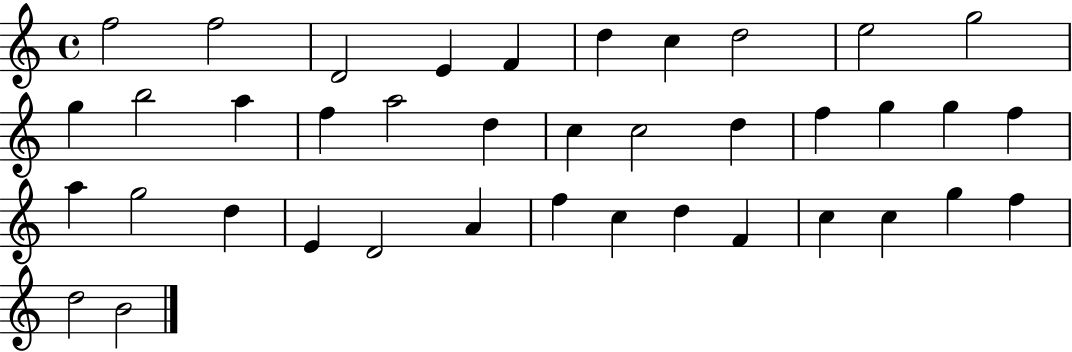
{
  \clef treble
  \time 4/4
  \defaultTimeSignature
  \key c \major
  f''2 f''2 | d'2 e'4 f'4 | d''4 c''4 d''2 | e''2 g''2 | \break g''4 b''2 a''4 | f''4 a''2 d''4 | c''4 c''2 d''4 | f''4 g''4 g''4 f''4 | \break a''4 g''2 d''4 | e'4 d'2 a'4 | f''4 c''4 d''4 f'4 | c''4 c''4 g''4 f''4 | \break d''2 b'2 | \bar "|."
}